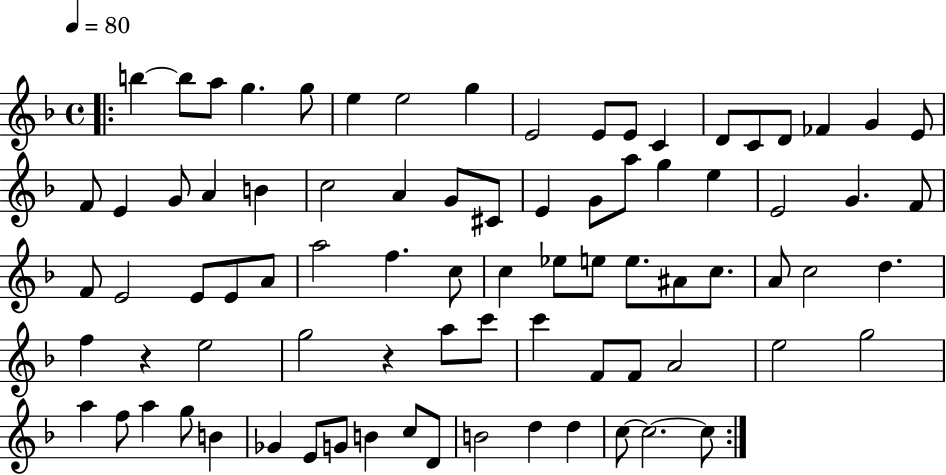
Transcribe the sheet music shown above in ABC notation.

X:1
T:
M:C
L:1/8
Q:1/4=80
K:F
|: =b2- =b a g3 g | e2 e4 g2 | E4 E E C2 | D C D _F2 G2 E |
F E2 G A2 =B2 | c4 A2 G ^C | E2 G a g2 e2 | E4 G3 F |
F E4 E E A | a4 f3 c | c2 _e =e =e3/2 ^A c3/2 | A c4 d3 |
f2 z2 e4 | g4 z2 a c' | c'2 F F A4 | e4 g4 |
a2 f a2 g =B2 | _G2 E =G =B2 c D | =B4 d2 d2 | c- c6- c :|